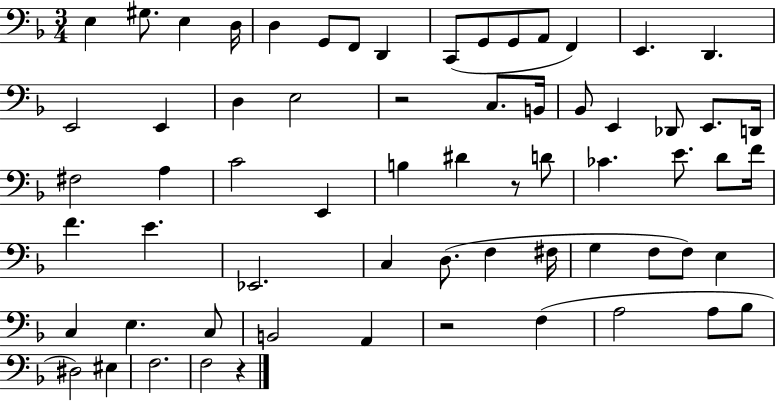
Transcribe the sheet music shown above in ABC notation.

X:1
T:
M:3/4
L:1/8
K:F clef=bass
E,2 ^G,3/2 E,2 D,/2 | D,2 G,, F,, D,,2 | (C,, G,, G,, A,, F,,2) | E,,3 D,,3 |
E,,4 E,,2 | D,2 E,4 | z4 C,3/2 =B,,/2 | B,, E,,2 _D,, E,,3/2 =D,,/2 |
^F,4 A,2 | C4 E,,2 | =B,2 ^D2 z =D | _C3 E3/2 D F/2 |
F3 E3 | _E,,6 | C,2 (D,3/2 F,2 ^F,/2 | G,2 F, F,) E,2 |
C,2 E,3 C, | =B,,4 A,,2 | z4 (F,2 | A,4 A, B, |
^D,4) ^E,2 | F,6 | F,4 z2 |]